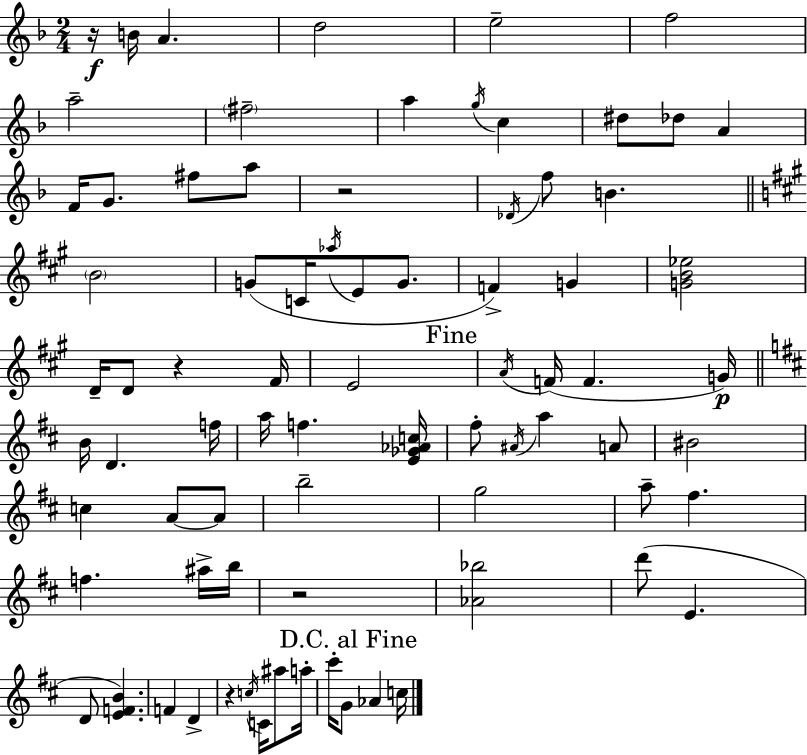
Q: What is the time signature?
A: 2/4